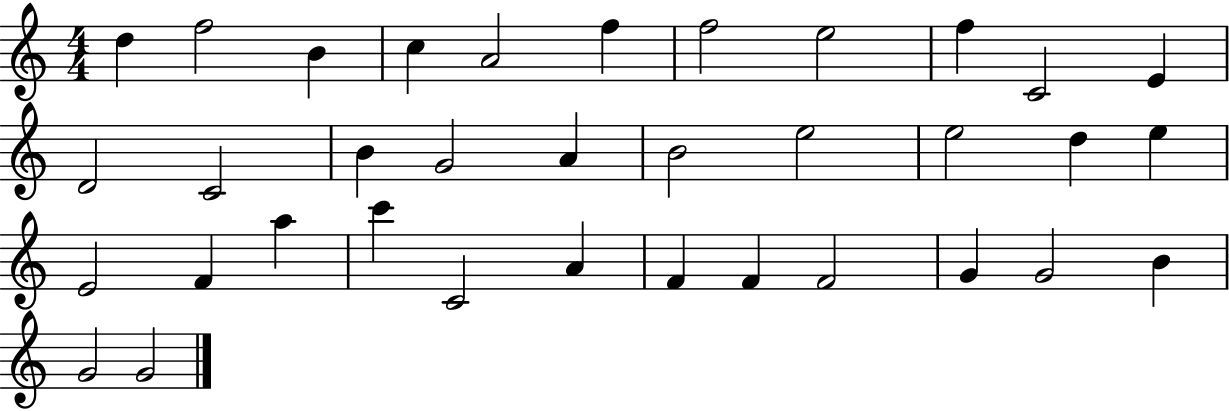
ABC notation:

X:1
T:
M:4/4
L:1/8
K:C
d2 f4 B2 | c2 A4 f2 | f4 e4 | f2 C4 E2 |
D4 C4 | B2 G4 A2 | B4 e4 | e4 d2 e2 |
E4 F2 a2 | c'2 C4 A2 | F2 F2 F4 | G2 G4 B2 |
G4 G4 |]